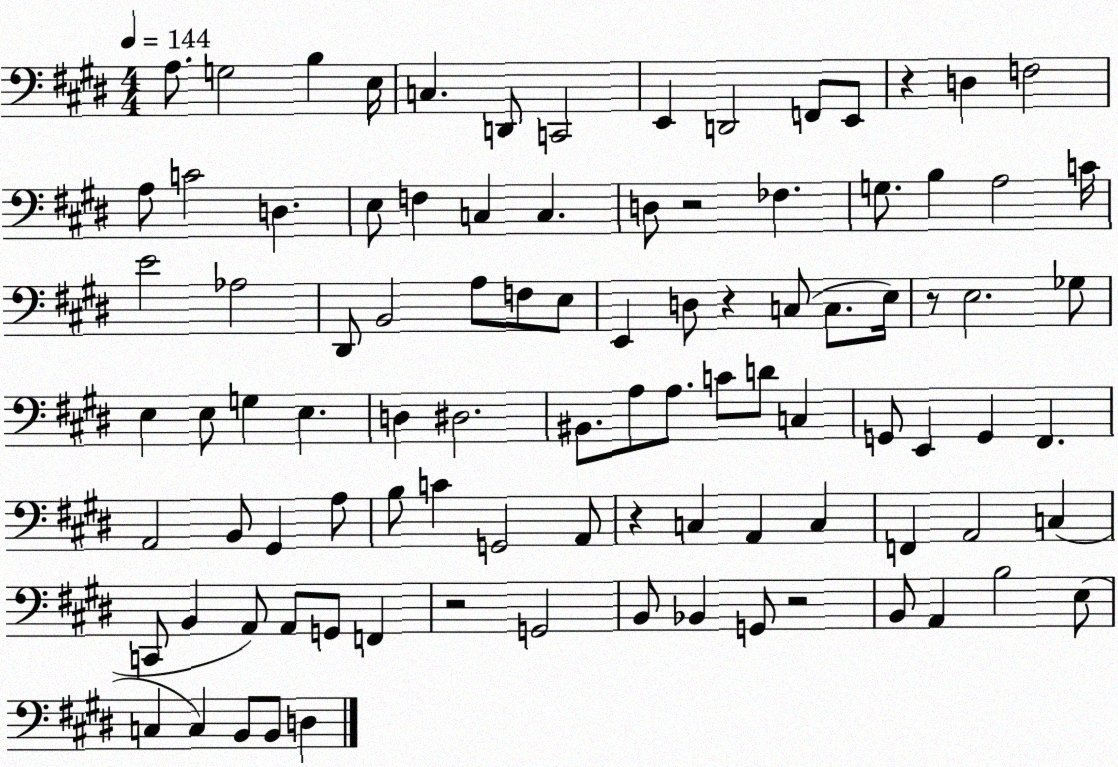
X:1
T:
M:4/4
L:1/8
Q:1/4=144
K:E clef=bass
A,3/2 =G,4 B,2 E,/2 | =C,3 =D,, =C,,4 | E,,2 =D,,4 =F,, E,, | z2 =D,2 =F,4 |
A, =C4 =D,3 | E, =F,2 =C,2 =C,3 | =D, z4 _F,3 | =G,3/2 B,2 A,4 =C/2 |
E4 _A,4 | D,, B,,4 A, =F, E, | E,,2 =D, z2 (=C, =C,3/2 E,/2) | z E,6 _G, |
E,2 E, =G,2 E,3 | =D,2 ^D,6 | ^B,,3/2 A, A,3/2 =C =D =C,2 | =G,, E,,2 =G,,2 F,,3 |
A,,4 B,, G,,2 A, | B, =C2 =G,,4 A,, | z2 =C,2 A,,2 =C,2 | =F,,2 A,,4 (=C,2 |
=C,, B,,2 A,,) A,, =G,, =F,,2 | z4 =G,,4 | B,, _B,,2 =G,, z4 | B,, A,,2 B,4 (E, |
=C,2 =C,2) B,, B,, =D,2 |]